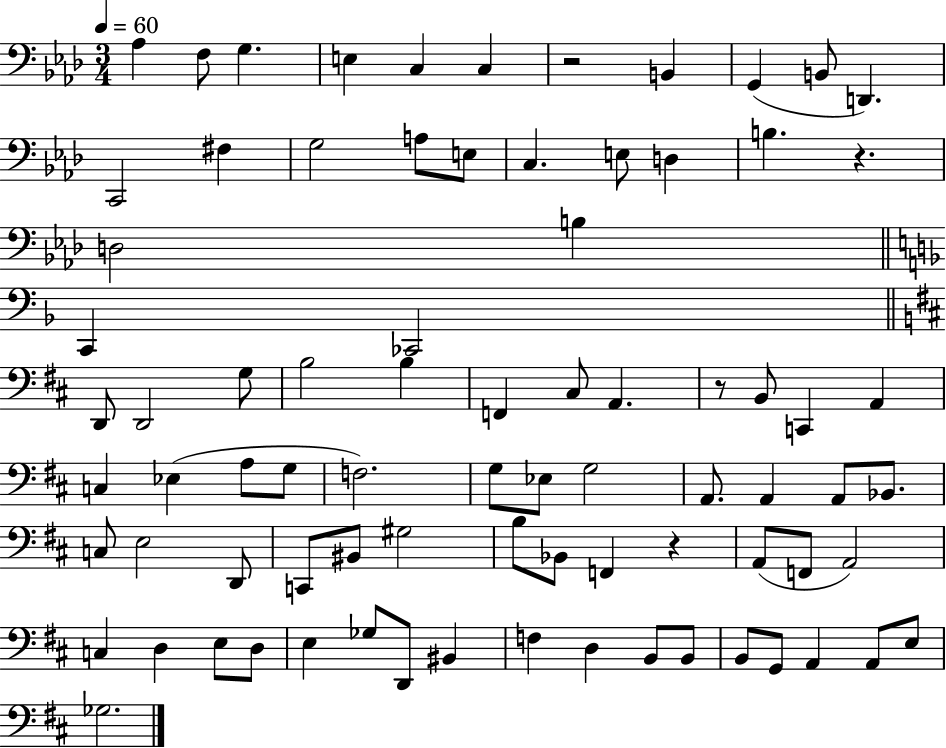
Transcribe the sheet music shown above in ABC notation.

X:1
T:
M:3/4
L:1/8
Q:1/4=60
K:Ab clef=bass
A,2 F, G,3 | =E,2 C,2 C,2 | z4 =B,,2 | (G,,2 =B,, =D,,3) |
C,,4 ^F,2 | G,4 =A, =E, | C,3 =E, =D,2 | =B,3 z3 |
=D,4 =B,2 ||
K:F clef=bass
C,,2 _C,,4 ||
K:D clef=bass
D,, D,,4 G, | B,4 B,2 | =F,,2 C, A,,3 | z B,, =C,,2 A,,2 |
=C,2 (_E,2 A, G, | =F,6) | G, _E, G,4 | A,,3/2 A,,2 A,, _B,,3/2 |
=C, E,4 D,, | =C,, ^B,, ^G,4 | B, _B,, =F,,2 z2 | (A,, =F,, A,,4) |
=C,2 D,2 E, D, | E,2 _G, D,, ^B,,2 | =F,2 D,2 B,, B,, | B,, G,, A,,2 A,, E, |
_G,6 |]